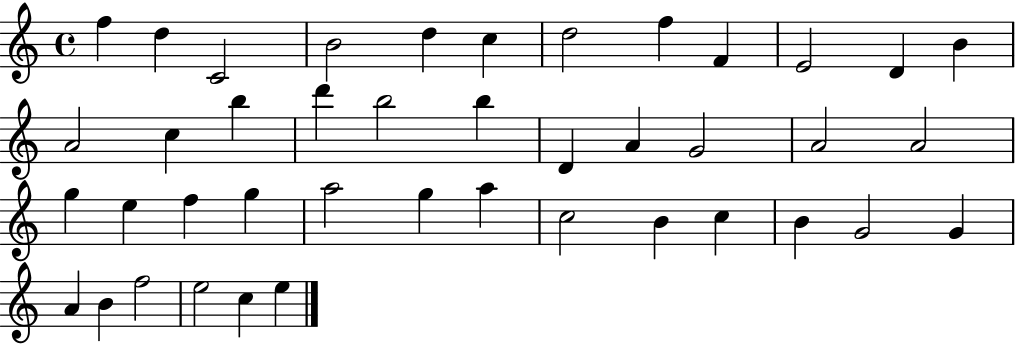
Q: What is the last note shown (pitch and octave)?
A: E5